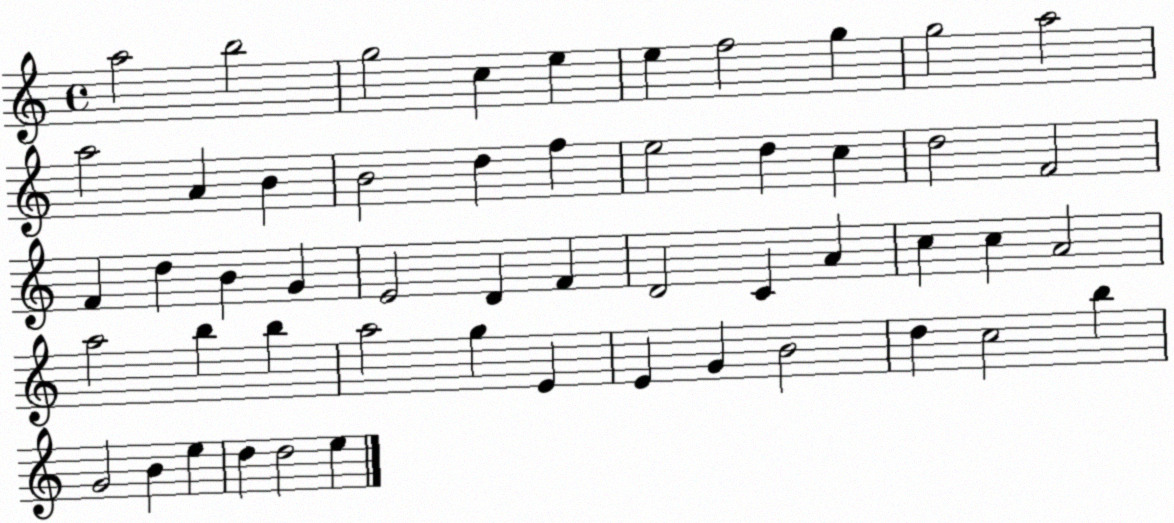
X:1
T:
M:C
L:1/8
K:C
a4 b4 | g4 c2 e2 | e2 f4 g2 | g4 a4 |
a4 A2 B2 | B4 d2 f2 | e4 d2 c2 | d4 F4 |
F2 d2 B2 G2 | E4 D2 F2 | D4 C2 A2 | c2 c2 A4 |
a4 b2 b2 | a4 g2 E2 | E2 G2 B4 | d2 c4 b2 |
G4 B2 e2 | d2 d4 e2 |]